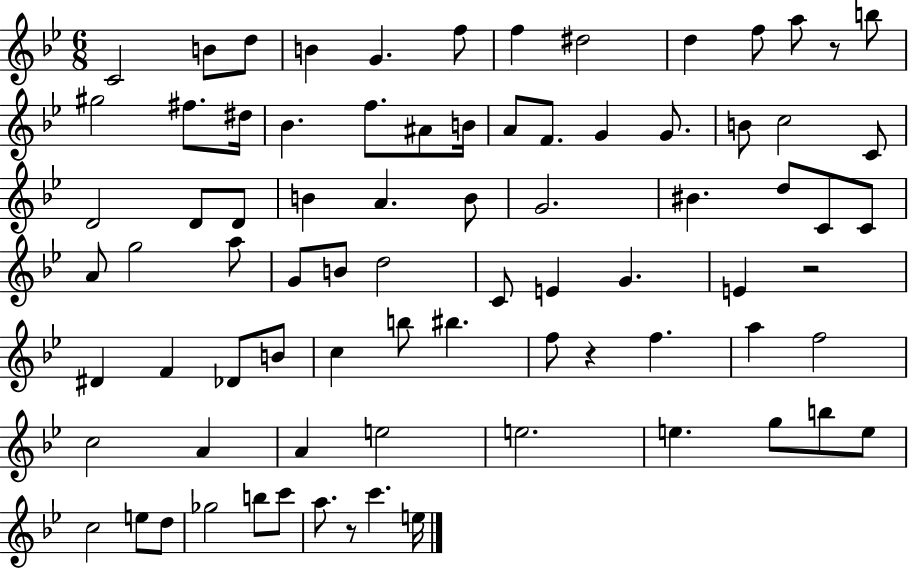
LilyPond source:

{
  \clef treble
  \numericTimeSignature
  \time 6/8
  \key bes \major
  c'2 b'8 d''8 | b'4 g'4. f''8 | f''4 dis''2 | d''4 f''8 a''8 r8 b''8 | \break gis''2 fis''8. dis''16 | bes'4. f''8. ais'8 b'16 | a'8 f'8. g'4 g'8. | b'8 c''2 c'8 | \break d'2 d'8 d'8 | b'4 a'4. b'8 | g'2. | bis'4. d''8 c'8 c'8 | \break a'8 g''2 a''8 | g'8 b'8 d''2 | c'8 e'4 g'4. | e'4 r2 | \break dis'4 f'4 des'8 b'8 | c''4 b''8 bis''4. | f''8 r4 f''4. | a''4 f''2 | \break c''2 a'4 | a'4 e''2 | e''2. | e''4. g''8 b''8 e''8 | \break c''2 e''8 d''8 | ges''2 b''8 c'''8 | a''8. r8 c'''4. e''16 | \bar "|."
}